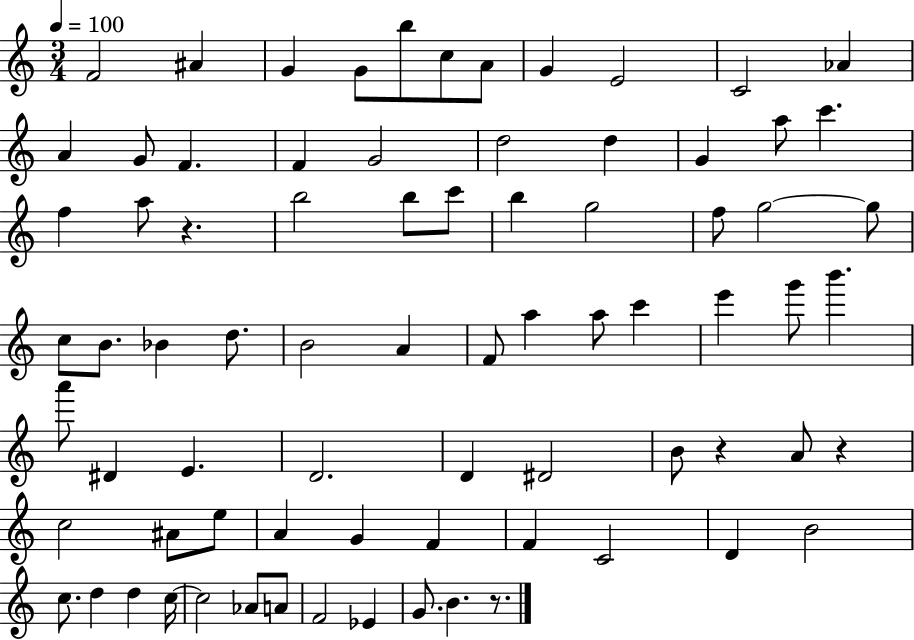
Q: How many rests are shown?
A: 4